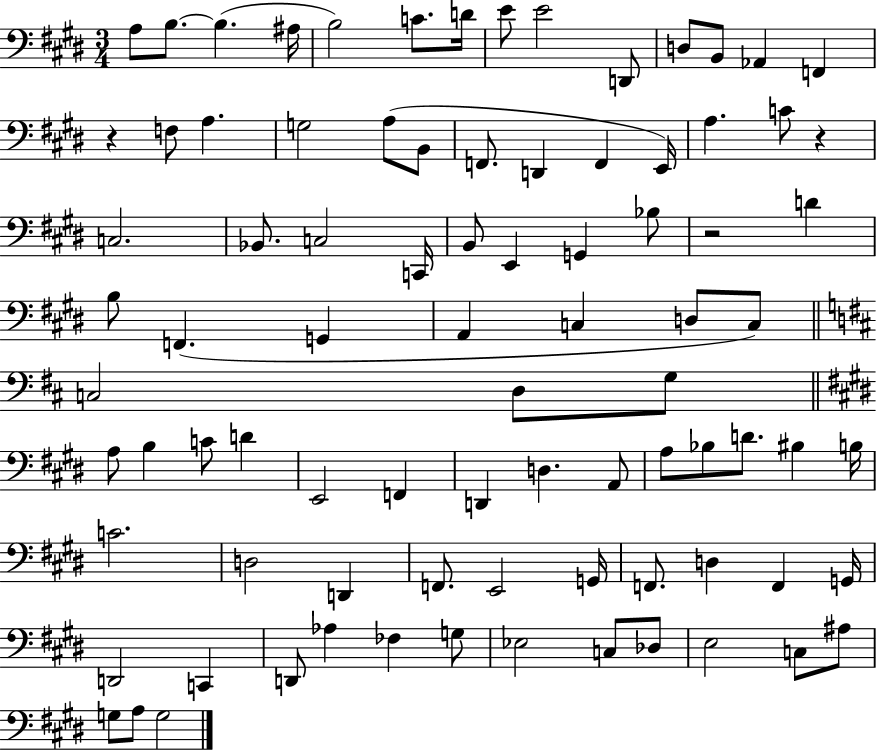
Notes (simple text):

A3/e B3/e. B3/q. A#3/s B3/h C4/e. D4/s E4/e E4/h D2/e D3/e B2/e Ab2/q F2/q R/q F3/e A3/q. G3/h A3/e B2/e F2/e. D2/q F2/q E2/s A3/q. C4/e R/q C3/h. Bb2/e. C3/h C2/s B2/e E2/q G2/q Bb3/e R/h D4/q B3/e F2/q. G2/q A2/q C3/q D3/e C3/e C3/h D3/e G3/e A3/e B3/q C4/e D4/q E2/h F2/q D2/q D3/q. A2/e A3/e Bb3/e D4/e. B#3/q B3/s C4/h. D3/h D2/q F2/e. E2/h G2/s F2/e. D3/q F2/q G2/s D2/h C2/q D2/e Ab3/q Fb3/q G3/e Eb3/h C3/e Db3/e E3/h C3/e A#3/e G3/e A3/e G3/h